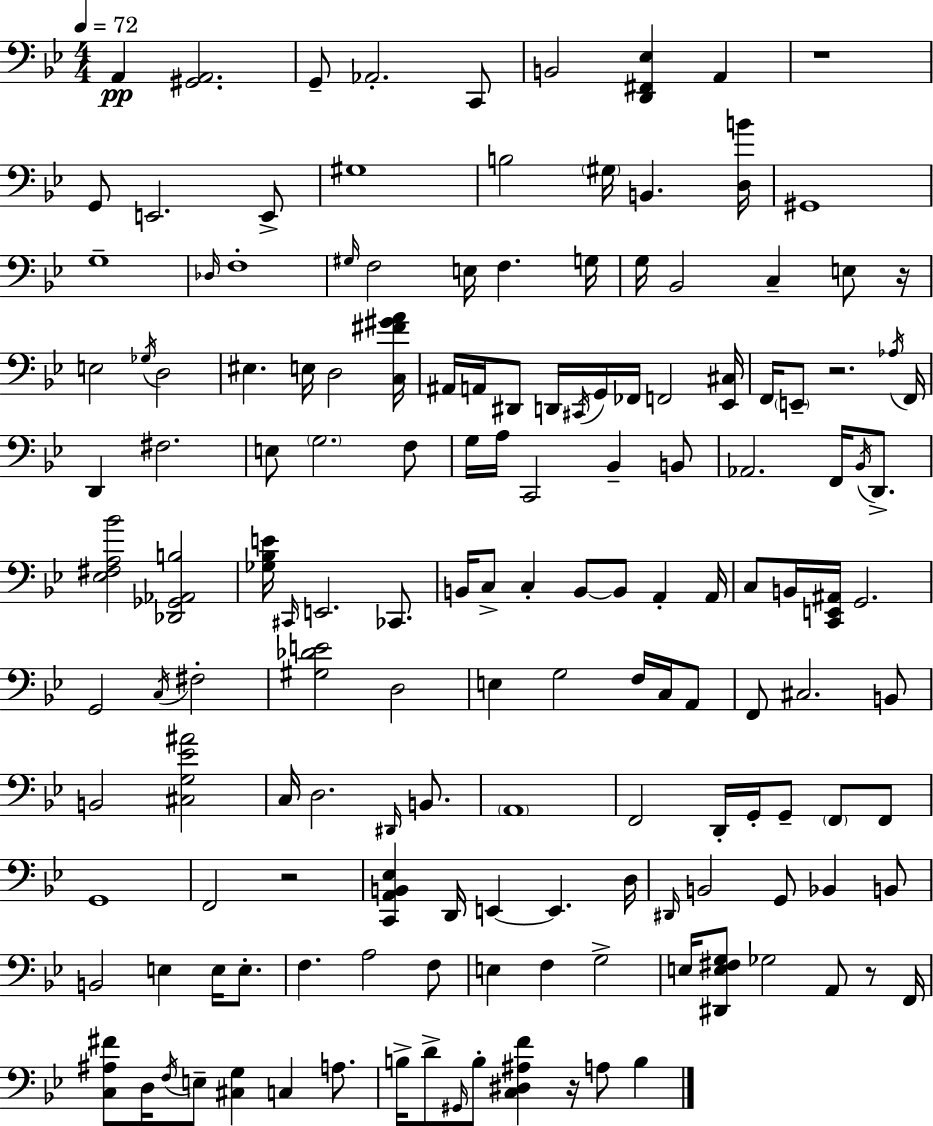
X:1
T:
M:4/4
L:1/8
Q:1/4=72
K:Gm clef=bass
!pp!A,,2 [^G,,A,,]6 | !tenuto!G,, ._A,,6 C,, | =B,,4 [D,,^F,,E,]2 A,,2 | z8 |
G,, =E,,6 !accent!=E,, | ^G,8 | =B,4 ^G,/2 =B,,3 [D,=B]/2 | ^G,,8 |
!tenuto!G,8 | {_D,/2} .F,8 | {^G,/2} F,4 =E,/2 F,3 =G,/2 | G,/2 B,,4 !tenuto!C,2 =E, z/2 |
=E,4 {/_G,/2} D,4 | ^E,3 =E,/2 D,4 [C,^F^GA]/2 | ^A,,/2 =A,,/2 ^D,, =D,,/2 {/^C,,/2} G,,/2 _F,,/2 =F,,4 [E,,^C,]/2 | F,,/2 !tenuto!=E,, z6 {/_A,/2} F,,/2 |
D,,2 ^F,6 | =E, G,6 F, | G,/2 A,/2 C,,4 !tenuto!B,,2 =B,, | _A,,6 F,,/2 {/B,,/2} !accent!D,,3/2 |
[E,^F,A,B]4 [_D,,_G,,_A,,=B,]4 | [_G,B,=E]/2 {^C,,/2} =E,,6 _C,,3/2 | =B,,/2 !accent!C, .C,2 =B,,- =B,, .A,,2 A,,/2 | C, =B,,/2 [C,,=E,,^A,,]/2 G,,6 |
G,,4 {/C,/2} .^F,4 | [^G,_D=E]4 =D,4 | =E,2 G,4 F,/2 C,/2 A,, | F,, ^C,6 =B,, |
=B,,4 [^C,G,E^A]4 | C,/2 D,6 {^D,,/2} =B,,3/2 | A,,8 | F,,4 .D,,/2 .G,,/2 !tenuto!G,, F,, F,, |
G,,8 | F,,4 z4 | [C,,A,,=B,,E,]2 D,,/2 =E,,2- =E,,3 D,/2 | {^D,,/2} =B,,4 G,, _B,,2 =B,, |
=B,,4 =E,2 =E,/2 .=E,3/2 | F,3 A,4 F, | =E,2 F,2 !accent!G,4 | =E,/2 [^D,,=E,^F,G,] _G,4 A,, z =F,,/2 |
[C,^A,^F] D,/2 {/=F,/2} !tenuto!=E, [^C,G,]2 =C,2 =A,3/2 | !accent!=B,/2 !accent!D {^G,,/2} .=B, [C,^D,^A,F]2 z/2 =A, =B,2 |]